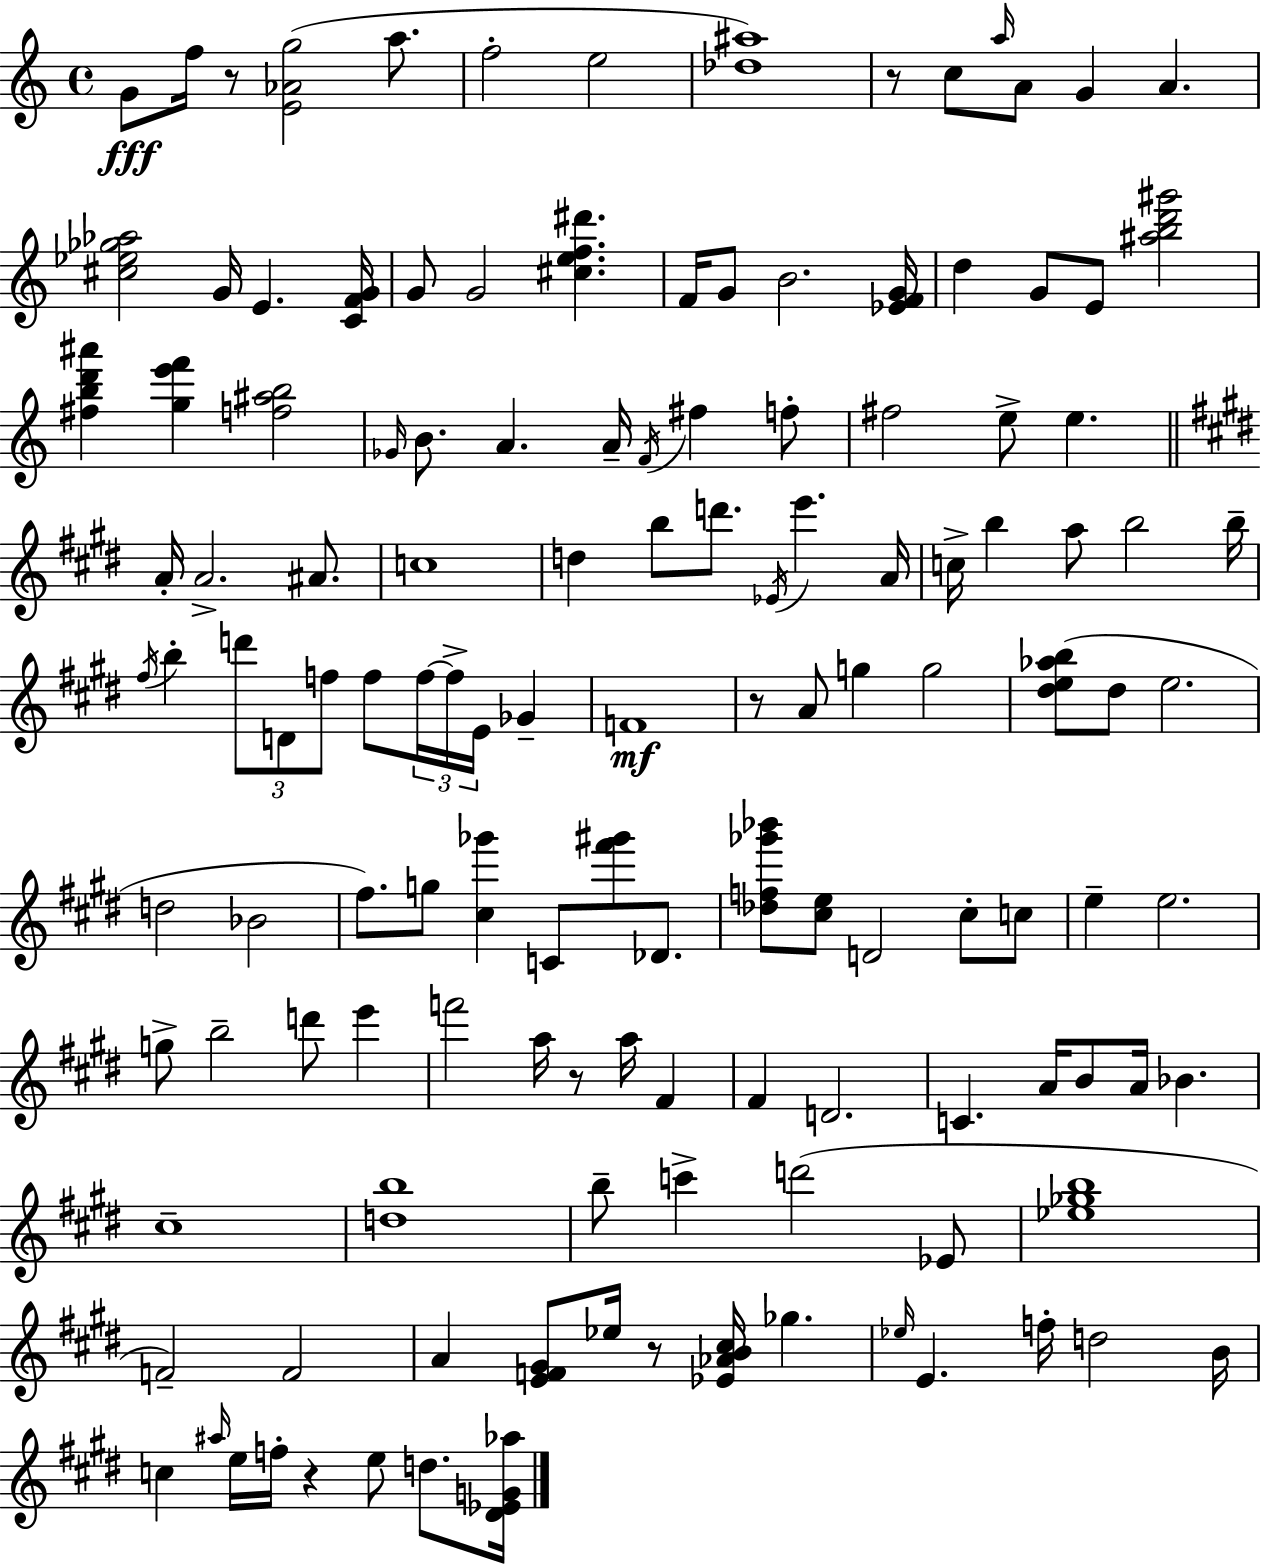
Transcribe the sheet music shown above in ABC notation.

X:1
T:
M:C
L:1/8
K:C
!fff!G f/2 z ([E_Ag]4 =a3/2 | .f4 e4 | [_d^a]8) | z c {a/2} A G2 A3 |
[^c_e_g_a]4 =G/2 =E3 [=CF=G]/2 | G G4 [^cef^d']3 | F/2 G B6 [_EFG]/2 | d2 G E [^abd'^g']4 |
[^fbd'^a']2 [ge'=f']2 [=f^ab]4 | {_G/2} B3/2 A3 !tenuto!A/2 {/F/2} ^f2 .=f | ^f4 !accent!e e3 ||
K:E
.A/2 !accent!A6 ^A3/2 | =c8 | =d2 b =d'3/2 {/_E/2} =e'3 A/2 | !accent!=c/2 b2 a b4 !tenuto!b/2 |
{/f/2} .b2 (3=d' =D =f =f (3=f/2- !accent!=f/2 E/2 !tenuto!_G2 | !mf!=F8 | z A =g2 =g4 | ([de_ab] d e6 |
=d4 _B4 | f3/2) =g [c_g']2 =C [f'^g'] _D3/2 | [_d=f_g'_b'] [ce] =D4 .c =c | !tenuto!e2 e6 |
!accent!=g !tenuto!b4 =d' e'2 | =f'4 a/2 z a/2 ^F2 | F2 =D6 | =C3 A/2 B A/2 _B3 |
!tenuto!c8 | [=db]8 | !tenuto!b !accent!=c'2 (=d'4 _E | [_e_gb]8 |
!tenuto!=F4) =F4 | A2 [E=FG] _e/2 z [_E_ABc]/2 _g3 | {_e/2} =E3 .=f/2 =d4 B/2 | =c2 {^a/2} e/2 .=f/2 z2 e =d3/2 [^D_E=G_a]/2 |]